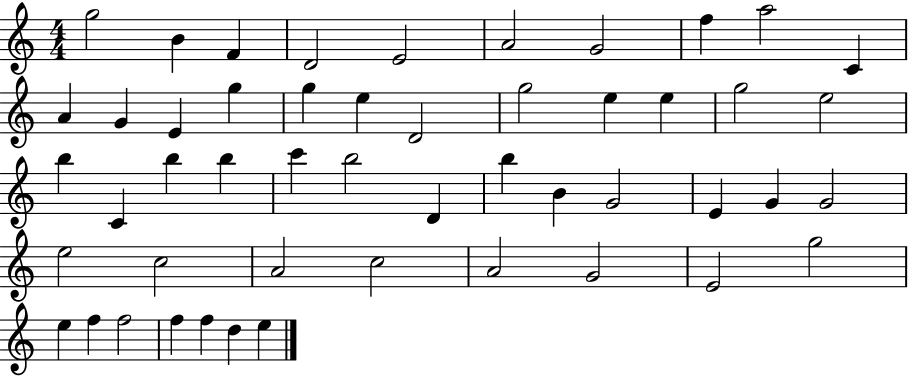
X:1
T:
M:4/4
L:1/8
K:C
g4 B2 F2 | D4 E4 | A4 G4 | f2 a4 C2 |
A2 G2 E2 g2 | g2 e2 D4 | g4 e2 e2 | g4 e4 |
b2 C2 b2 b2 | c'2 b4 D2 | b2 B2 G4 | E2 G2 G4 |
e4 c4 | A4 c4 | A4 G4 | E4 g4 |
e2 f2 f4 | f2 f2 d2 e2 |]